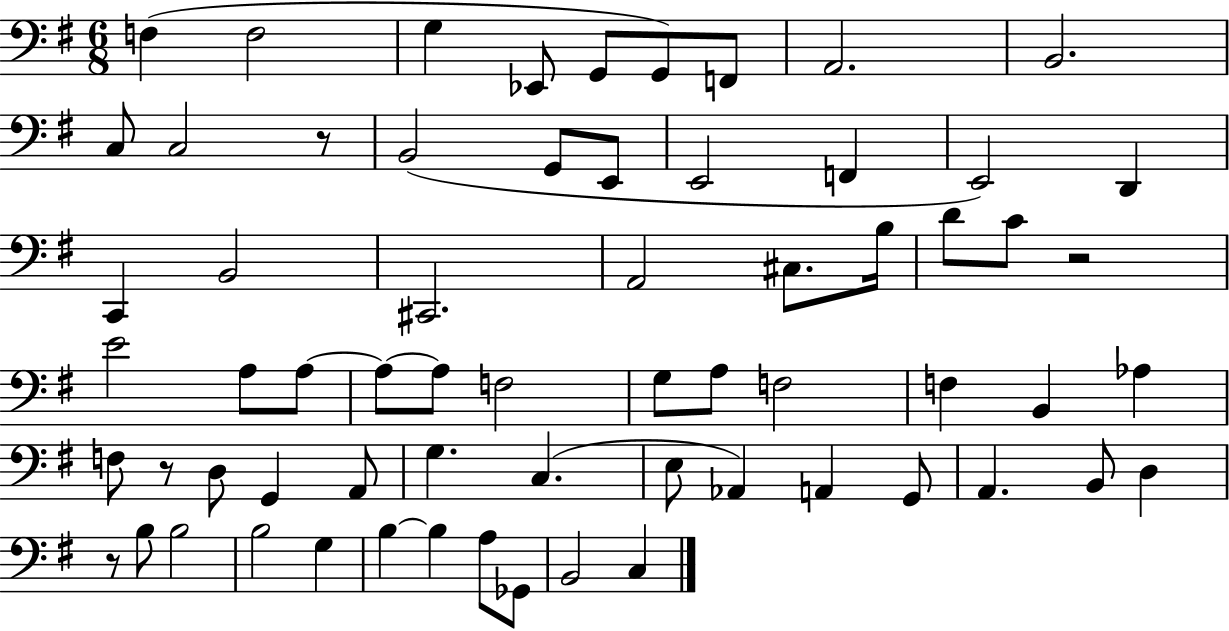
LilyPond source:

{
  \clef bass
  \numericTimeSignature
  \time 6/8
  \key g \major
  f4( f2 | g4 ees,8 g,8 g,8) f,8 | a,2. | b,2. | \break c8 c2 r8 | b,2( g,8 e,8 | e,2 f,4 | e,2) d,4 | \break c,4 b,2 | cis,2. | a,2 cis8. b16 | d'8 c'8 r2 | \break e'2 a8 a8~ | a8~ a8 f2 | g8 a8 f2 | f4 b,4 aes4 | \break f8 r8 d8 g,4 a,8 | g4. c4.( | e8 aes,4) a,4 g,8 | a,4. b,8 d4 | \break r8 b8 b2 | b2 g4 | b4~ b4 a8 ges,8 | b,2 c4 | \break \bar "|."
}